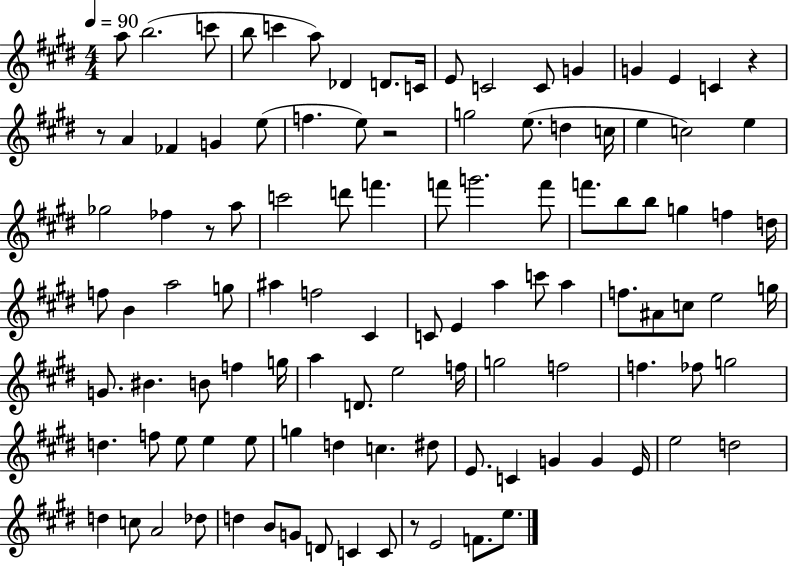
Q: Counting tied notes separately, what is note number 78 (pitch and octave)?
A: E5